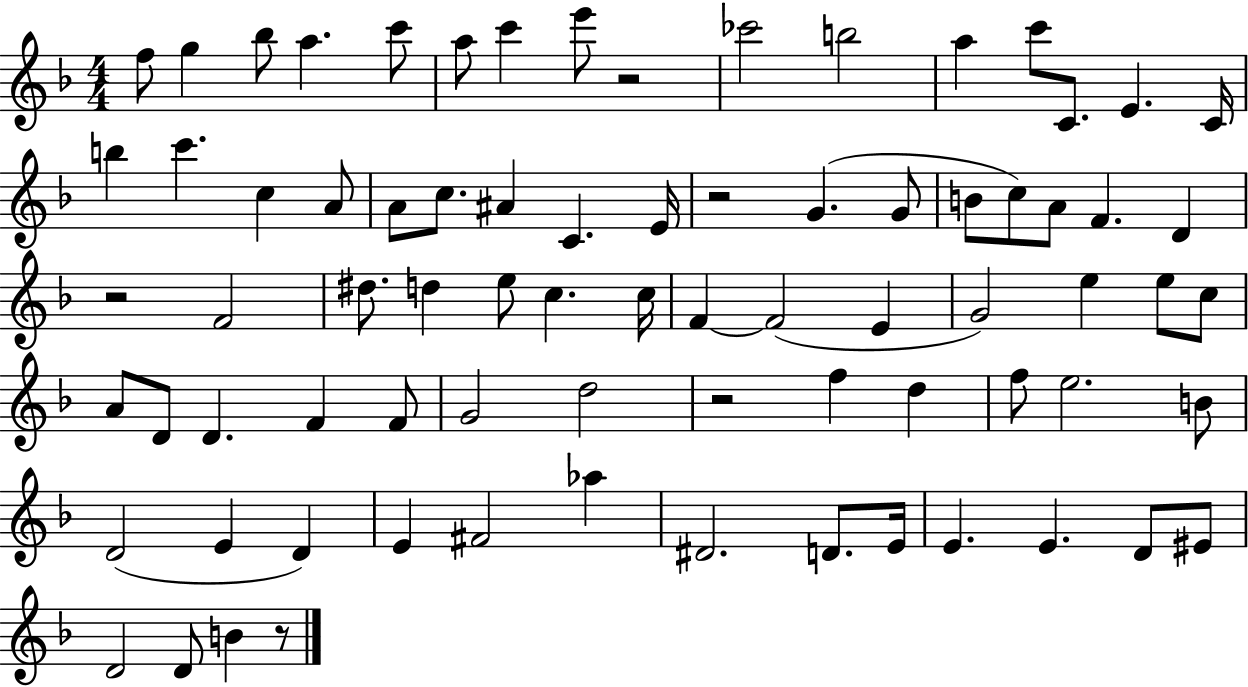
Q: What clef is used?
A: treble